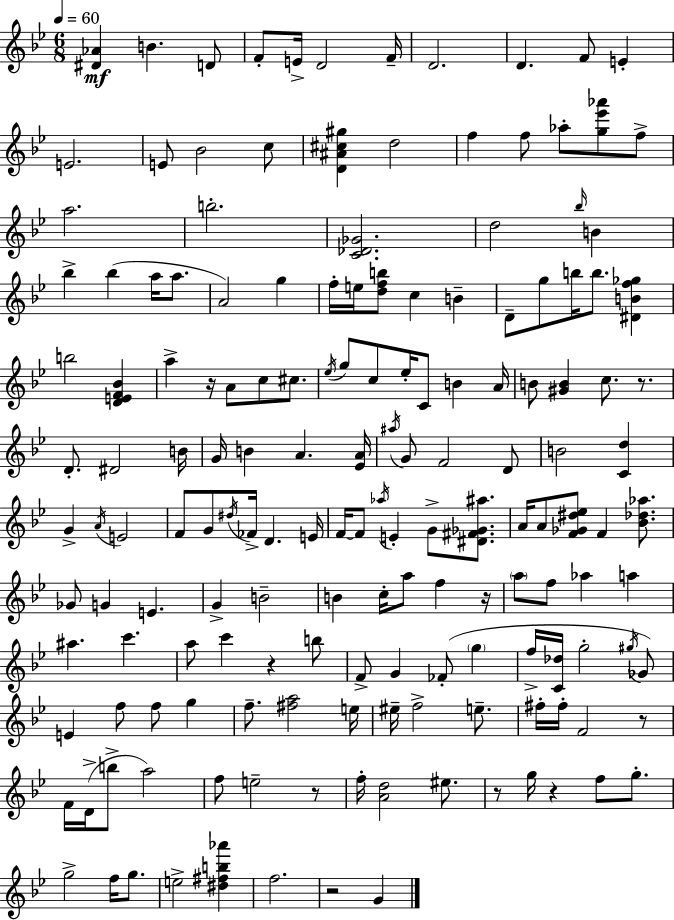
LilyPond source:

{
  \clef treble
  \numericTimeSignature
  \time 6/8
  \key bes \major
  \tempo 4 = 60
  <dis' aes'>4\mf b'4. d'8 | f'8-. e'16-> d'2 f'16-- | d'2. | d'4. f'8 e'4-. | \break e'2. | e'8 bes'2 c''8 | <d' ais' cis'' gis''>4 d''2 | f''4 f''8 aes''8-. <g'' ees''' aes'''>8 f''8-> | \break a''2. | b''2.-. | <c' des' ges'>2. | d''2 \grace { bes''16 } b'4 | \break bes''4-> bes''4( a''16 a''8. | a'2) g''4 | f''16-. e''16 <d'' f'' b''>8 c''4 b'4-- | d'8-- g''8 b''16 b''8. <dis' b' f'' ges''>4 | \break b''2 <d' e' f' bes'>4 | a''4-> r16 a'8 c''8 cis''8. | \acciaccatura { ees''16 } g''8 c''8 ees''16-. c'8 b'4 a'16 | b'8 <gis' b'>4 c''8. r8. | \break d'8.-. dis'2 b'16 | g'16 b'4 a'4. <ees' a'>16 | \acciaccatura { ais''16 } g'8 f'2 d'8 | b'2 <c' d''>4 | \break g'4-> \acciaccatura { a'16 } e'2 | f'8 g'8 \acciaccatura { dis''16 } fes'16-> d'4. e'16 | f'16~ f'8 \acciaccatura { aes''16 } e'4-. g'8-> <dis' fis' ges' ais''>8. | a'16 a'8 <f' ges' dis'' ees''>8 f'4 <bes' des'' aes''>8. | \break ges'8 g'4 e'4. | g'4-> b'2-- | b'4 c''16-. a''8 f''4 r16 | \parenthesize a''8 f''8 aes''4 a''4 | \break ais''4. c'''4. | a''8 c'''4 r4 b''8 | f'8-> g'4 fes'8-.( \parenthesize g''4 | f''16-> <c' des''>16 g''2-. \acciaccatura { gis''16 }) ges'8 | \break e'4 f''8 f''8 g''4 | f''8.-- <fis'' a''>2 e''16 | eis''16-- f''2-> e''8.-- | fis''16-. fis''16-. f'2 r8 | \break f'16 d'16->( b''8-> a''2) | f''8 e''2-- r8 | f''16-. <a' d''>2 eis''8. | r8 g''16 r4 f''8 g''8.-. | \break g''2-> f''16 g''8. | e''2-> <dis'' fis'' b'' aes'''>4 | f''2. | r2 g'4 | \break \bar "|."
}